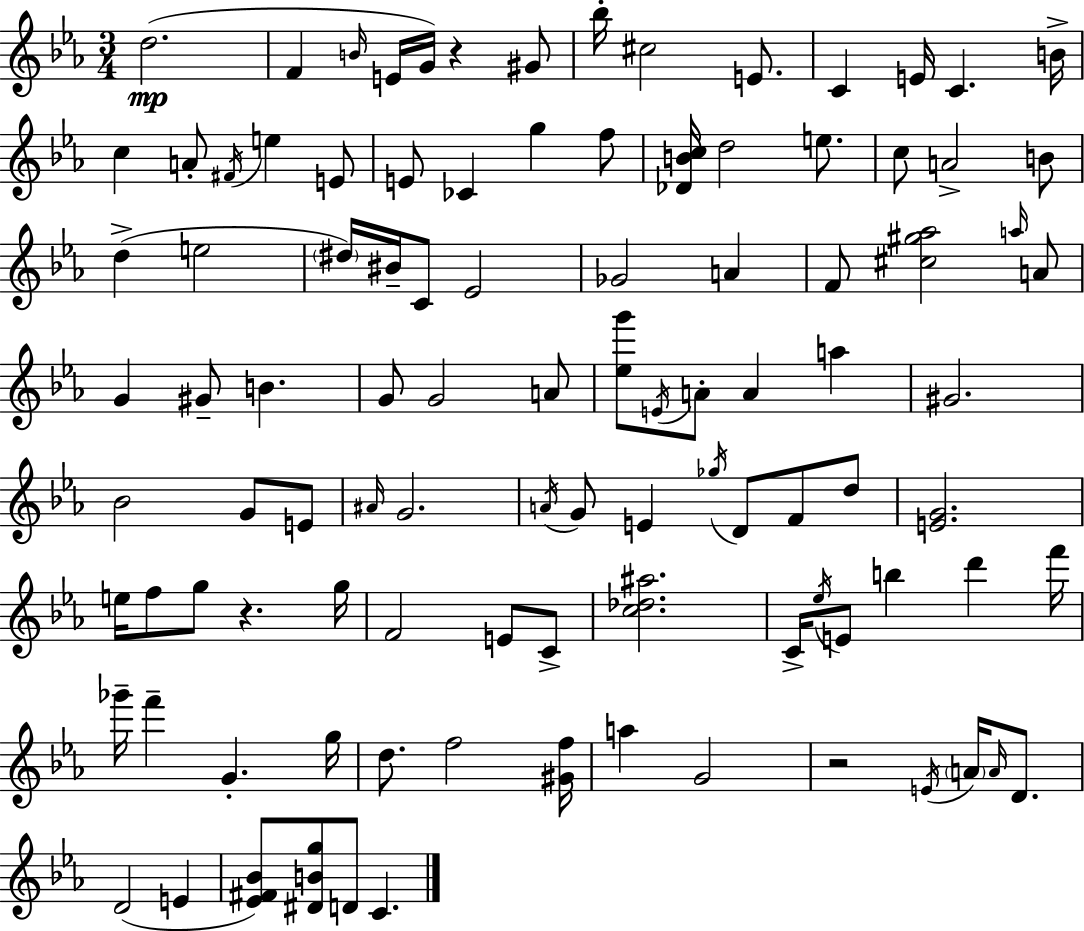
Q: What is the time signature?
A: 3/4